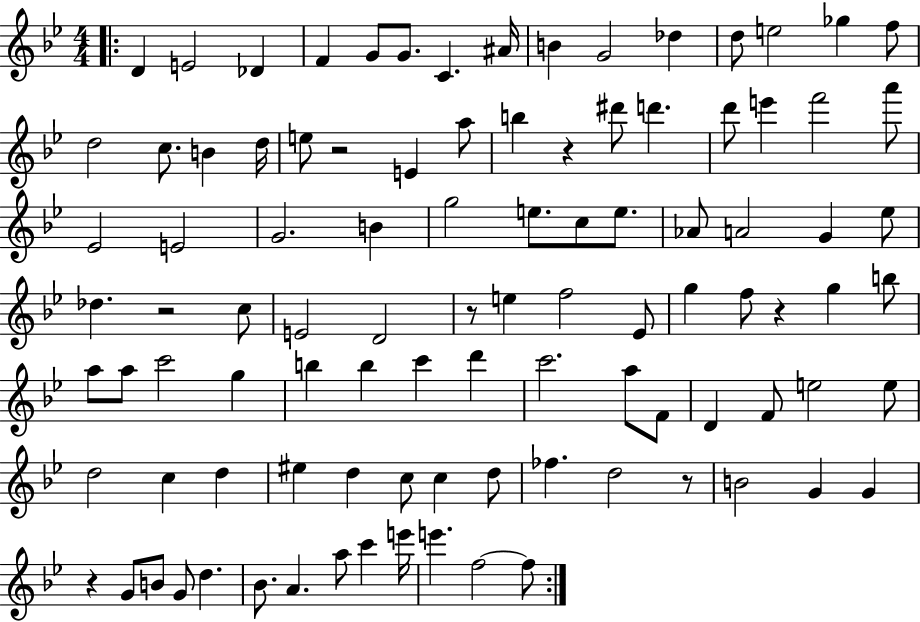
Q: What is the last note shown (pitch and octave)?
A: F5